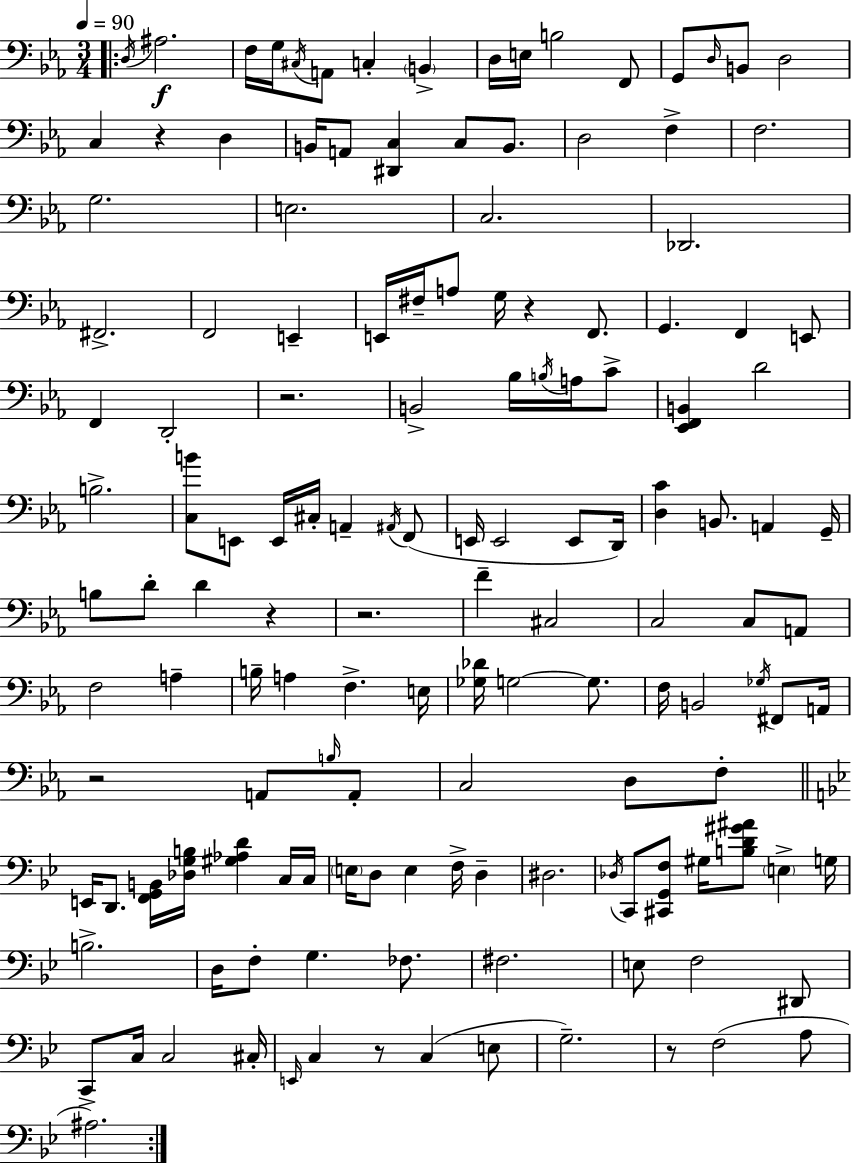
{
  \clef bass
  \numericTimeSignature
  \time 3/4
  \key c \minor
  \tempo 4 = 90
  \repeat volta 2 { \bar ".|:" \acciaccatura { d16 }\f ais2. | f16 g16 \acciaccatura { cis16 } a,8 c4-. \parenthesize b,4-> | d16 e16 b2 f,8 | g,8 \grace { d16 } b,8 d2 | \break c4 r4 d4 | b,16 a,8 <dis, c>4 c8 b,8. | d2 f4-> | f2. | \break g2. | e2. | c2. | des,2. | \break fis,2.-> | f,2 e,4-- | e,16 fis16-- a8 g16 r4 f,8. | g,4. f,4 e,8 | \break f,4 d,2-. | r2. | b,2-> bes16 \acciaccatura { b16 } a16 c'8-> | <ees, f, b,>4 d'2 | \break b2.-> | <c b'>8 e,8 e,16 cis16-. a,4-- \acciaccatura { ais,16 }( f,8 | e,16 e,2 e,8 d,16) | <d c'>4 b,8. a,4 g,16-- | \break b8 d'8-. d'4 r4 | r2. | f'4-- cis2 | c2 c8 a,8 | \break f2 a4-- | b16-- a4 f4.-> e16 | <ges des'>16 g2~ g8. | f16 b,2 \acciaccatura { ges16 } fis,8 a,16 | \break r2 a,8 \grace { b16 } a,8-. | c2 d8 f8-. | \bar "||" \break \key g \minor e,16 d,8. <f, g, b,>16 <des g b>16 <gis aes d'>4 c16 c16 | \parenthesize e16 d8 e4 f16-> d4-- | dis2. | \acciaccatura { des16 } c,8 <cis, g, f>8 gis16 <b d' gis' ais'>8 \parenthesize e4-> g16 | \break b2.-> | d16 f8-. g4. fes8. | fis2. | e8 f2 dis,8 | \break c,8-> c16 c2 cis16-. | \grace { e,16 } c4 r8 c4( e8 | g2.--) | r8 f2( a8 | \break ais2.) | }
}